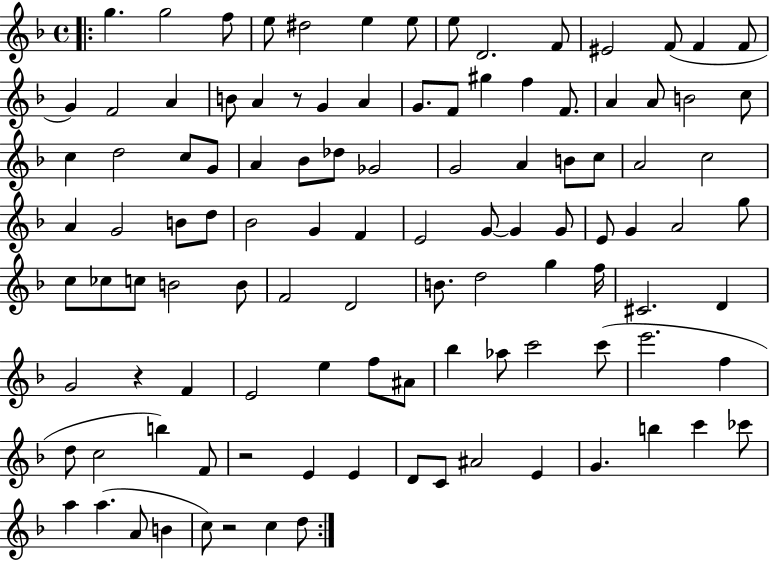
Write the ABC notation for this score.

X:1
T:
M:C
L:1/8
K:F
|: g3 g4 f | e ^d4 e2 e | e D6 F | ^E4 (F F2 F |
G2) F4 A2 | =B A2 z G2 A2 | G3/2 F ^g2 f2 F3/2 | A2 A =B4 c |
c2 d4 c G | A2 B _d _G4 | G4 A2 =B c | A4 c4 |
A2 G4 =B d | B4 G2 F2 | E4 G- G2 G | E G2 A4 g |
c _c =c =B4 =B | F4 D4 | =B3/2 d4 g2 f/2 | ^C6 D2 |
G4 z2 F2 | E4 e2 f ^A | b2 _a c'4 (c' | e'6 f2 |
d c4 =b2) F | z4 E2 E2 | D C ^A4 E2 | G3 =b2 c'2 _c' |
a2 (a3 A =B2 | c) z4 c2 d :|